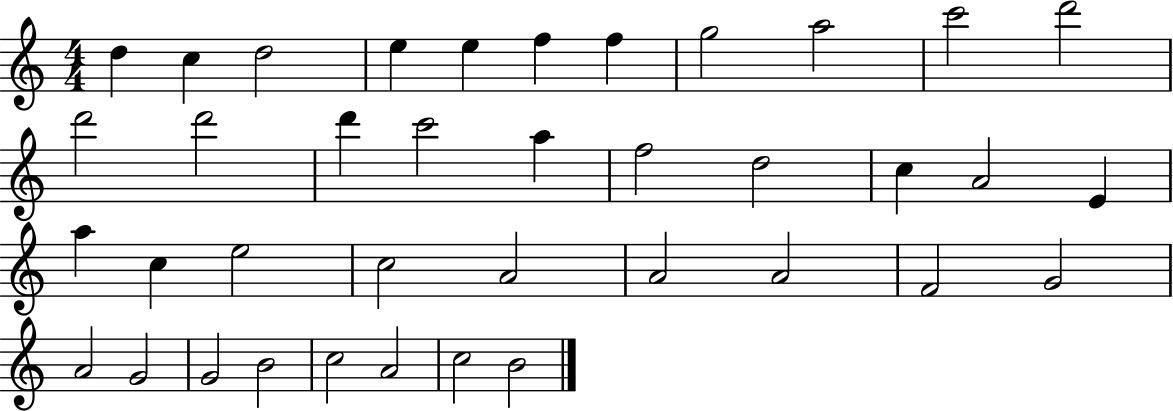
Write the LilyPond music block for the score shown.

{
  \clef treble
  \numericTimeSignature
  \time 4/4
  \key c \major
  d''4 c''4 d''2 | e''4 e''4 f''4 f''4 | g''2 a''2 | c'''2 d'''2 | \break d'''2 d'''2 | d'''4 c'''2 a''4 | f''2 d''2 | c''4 a'2 e'4 | \break a''4 c''4 e''2 | c''2 a'2 | a'2 a'2 | f'2 g'2 | \break a'2 g'2 | g'2 b'2 | c''2 a'2 | c''2 b'2 | \break \bar "|."
}